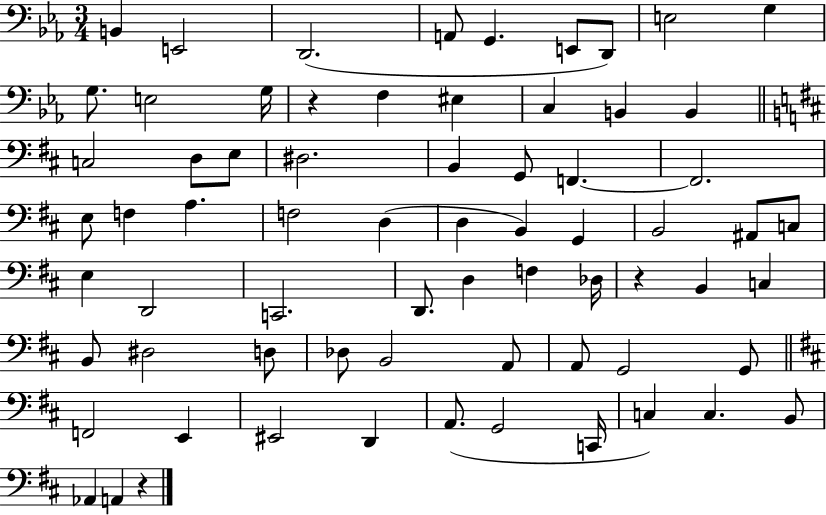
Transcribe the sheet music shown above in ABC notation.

X:1
T:
M:3/4
L:1/8
K:Eb clef=bass
=B,,2 =E,,4 | (D,,6 | =A,, G,,3 =E,, D,,) | =E,4 G,2 |
G,3/2 =E,4 G,/2 | z2 F,2 ^E,2 | C,2 =B,,2 =B,,2 ||
K:Bm clef=bass
=C,4 D, E, | ^D,6 | B,,2 G,, =F,,3- | =F,,6 |
E, =F,2 A,3 | =F,4 (D,2 | D,2 B,,2) G,,2 | B,,4 ^A,, =C, |
E,2 D,,4 | =C,,6 | D,,3/2 D,2 =F,2 _D,/2 | z2 B,,2 =C,2 |
B,, ^D,4 =D, | _D, B,,4 A,, | A,, G,,4 G,, ||
K:D clef=bass
=F,,4 E,,2 | ^E,,4 D,,2 | (A,,3/2 G,,4 =C,,/2 | =C,2) =C,3 B,, |
_A,,2 =A,,2 z2 |]